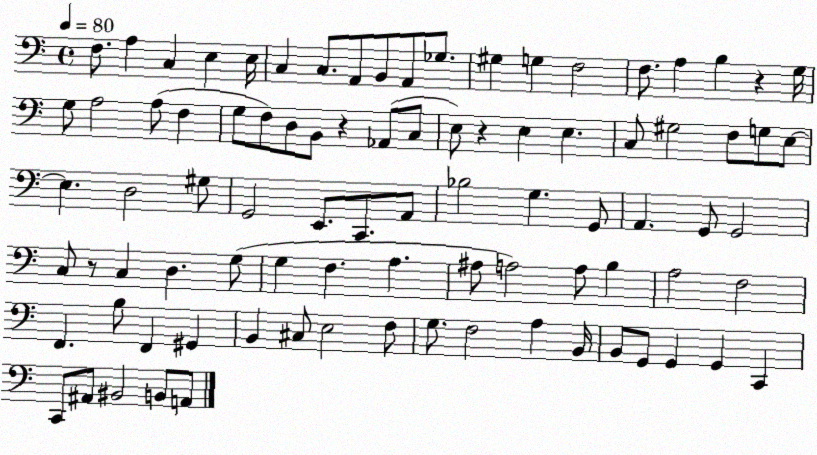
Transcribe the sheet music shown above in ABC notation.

X:1
T:
M:C
L:1/8
Q:1/4=80
K:C clef=bass
F,3/2 A,2 C,2 E,2 E,/2 | C,2 C,3/2 A,, B,, A,, _G,3/2 | ^G,2 =G,2 F,4 | F,3/2 A,2 B,2 z2 G,/2 |
G, A,4 (A, F,2 | G, F,) D, B,, z2 (_A,, C, | E,) z2 E,2 E,3 | C, ^G,4 F, =G, E,- |
E,3 D,4 ^G, | G,,4 E,,3/2 C,,3/2 A,, | _B,4 G,3 G,, | A,,3 G,, G,,4 |
C, z C,2 D,3 (G, | G,2 F,3 A,3 | ^A, =A,4) =A, B,2 | A,4 F,4 |
F,,3 B, F,,2 ^G,,2 | B,,2 ^C, E,4 F, | G,3/2 F,4 A,2 B,,/2 | B,, G,, G,,2 G,,2 C,,2 |
C,, ^A,, ^B,,4 =B,, =A,, |]